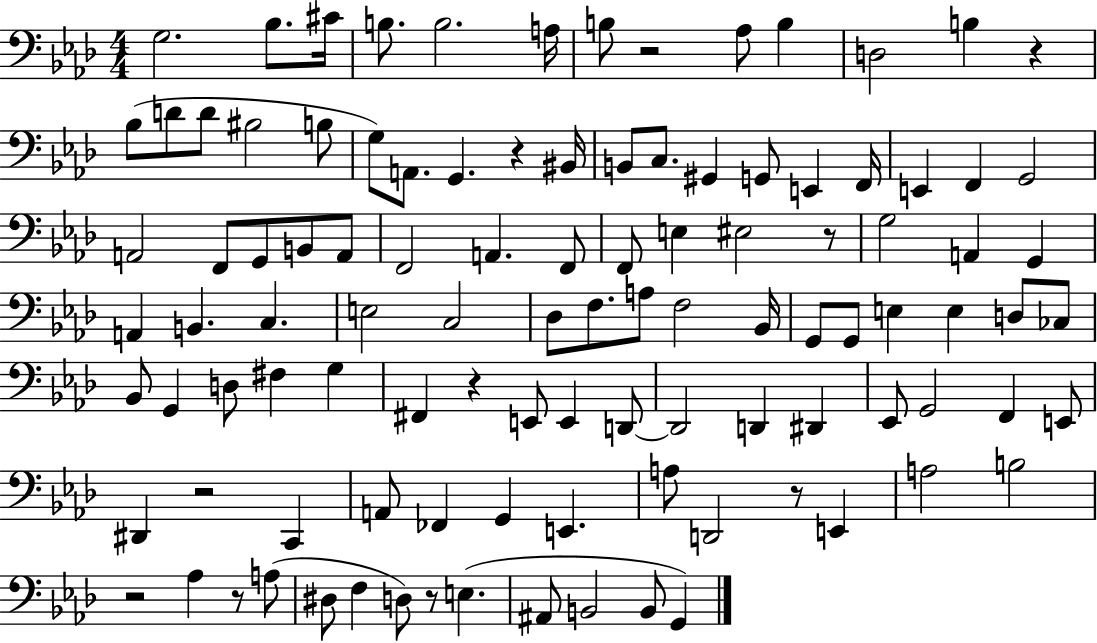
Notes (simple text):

G3/h. Bb3/e. C#4/s B3/e. B3/h. A3/s B3/e R/h Ab3/e B3/q D3/h B3/q R/q Bb3/e D4/e D4/e B#3/h B3/e G3/e A2/e. G2/q. R/q B#2/s B2/e C3/e. G#2/q G2/e E2/q F2/s E2/q F2/q G2/h A2/h F2/e G2/e B2/e A2/e F2/h A2/q. F2/e F2/e E3/q E#3/h R/e G3/h A2/q G2/q A2/q B2/q. C3/q. E3/h C3/h Db3/e F3/e. A3/e F3/h Bb2/s G2/e G2/e E3/q E3/q D3/e Cb3/e Bb2/e G2/q D3/e F#3/q G3/q F#2/q R/q E2/e E2/q D2/e D2/h D2/q D#2/q Eb2/e G2/h F2/q E2/e D#2/q R/h C2/q A2/e Fb2/q G2/q E2/q. A3/e D2/h R/e E2/q A3/h B3/h R/h Ab3/q R/e A3/e D#3/e F3/q D3/e R/e E3/q. A#2/e B2/h B2/e G2/q